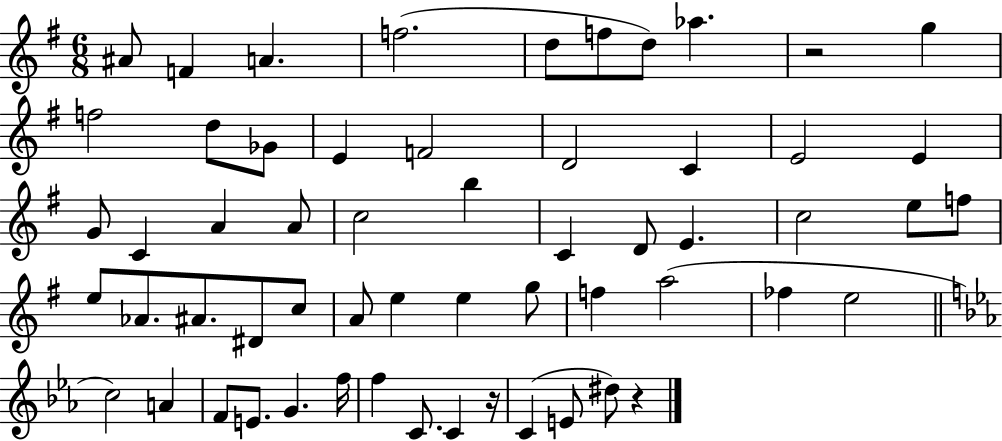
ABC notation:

X:1
T:
M:6/8
L:1/8
K:G
^A =F2 =A3 | (=f6 | d =f d) _a3 | z4 g2 |
=f4 d _G | E2 =F4 | D4 C2 | E4 E2 |
G C2 A2 A | c4 b2 | C2 D E3 | c4 e =f |
e _A3/2 ^A3/2 ^D c | A e2 e2 g | =f2 (a4 | _f2 e4 ||
K:Eb
c4) =A2 | F =E3/2 G3 f/2 | f2 C3/2 C2 z/2 | (C2 =E ^d) z2 |]